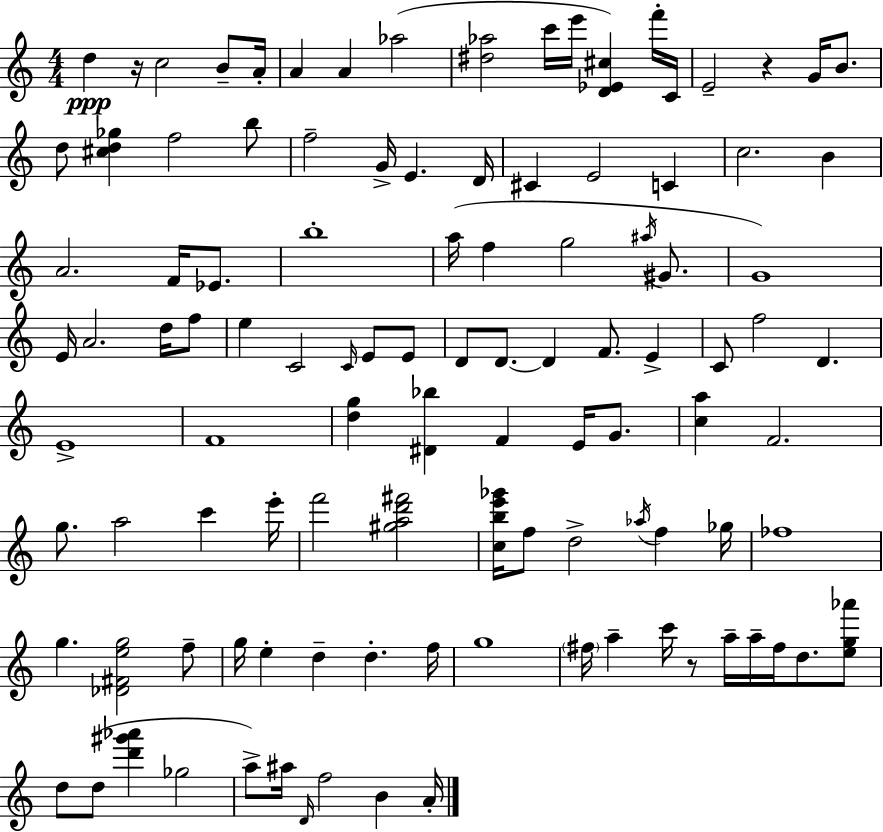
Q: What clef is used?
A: treble